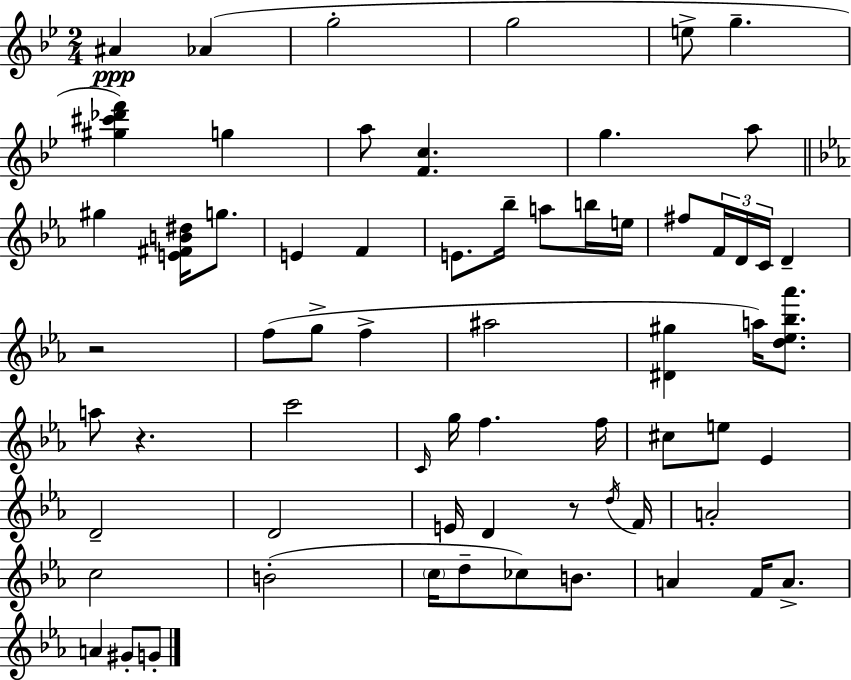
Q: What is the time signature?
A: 2/4